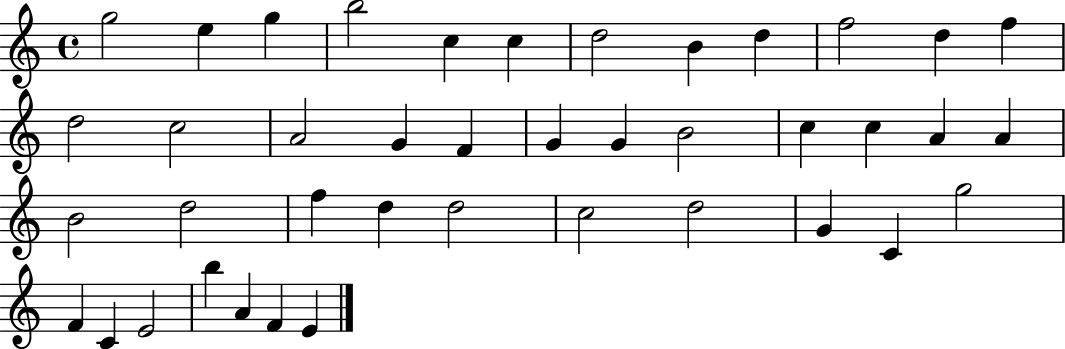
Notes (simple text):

G5/h E5/q G5/q B5/h C5/q C5/q D5/h B4/q D5/q F5/h D5/q F5/q D5/h C5/h A4/h G4/q F4/q G4/q G4/q B4/h C5/q C5/q A4/q A4/q B4/h D5/h F5/q D5/q D5/h C5/h D5/h G4/q C4/q G5/h F4/q C4/q E4/h B5/q A4/q F4/q E4/q